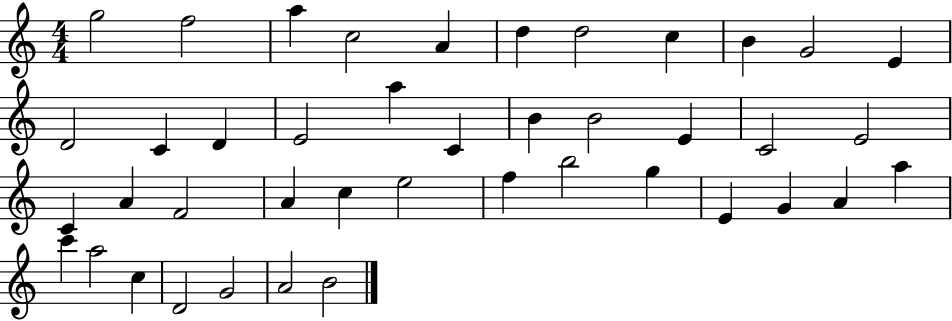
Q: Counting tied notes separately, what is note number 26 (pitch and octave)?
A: A4